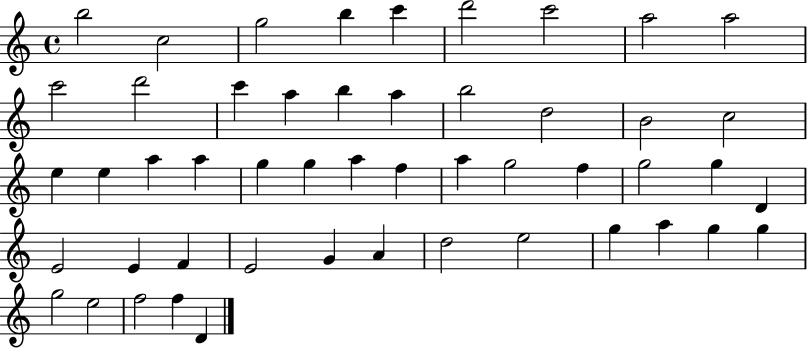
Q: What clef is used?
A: treble